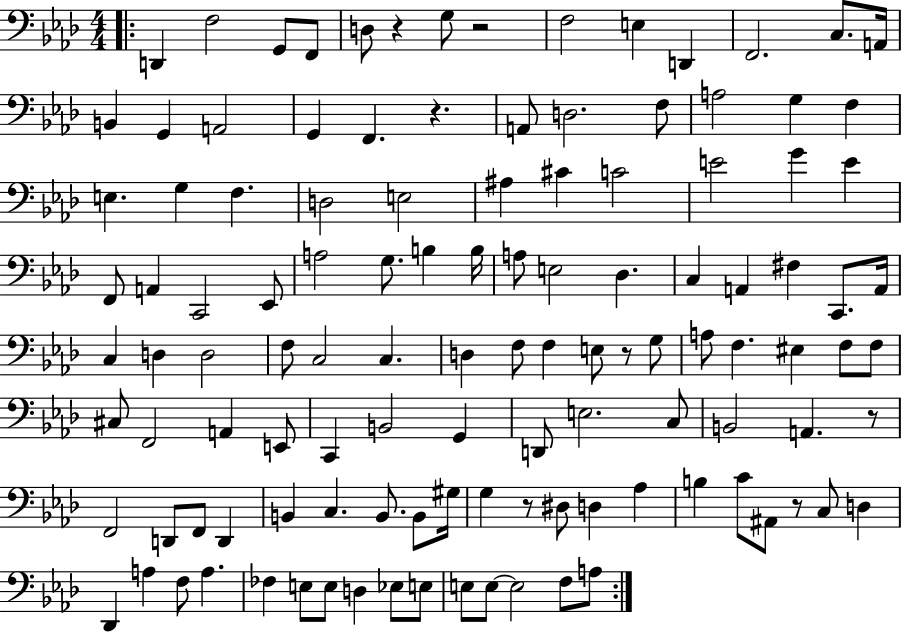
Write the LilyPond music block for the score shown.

{
  \clef bass
  \numericTimeSignature
  \time 4/4
  \key aes \major
  \repeat volta 2 { \bar ".|:" d,4 f2 g,8 f,8 | d8 r4 g8 r2 | f2 e4 d,4 | f,2. c8. a,16 | \break b,4 g,4 a,2 | g,4 f,4. r4. | a,8 d2. f8 | a2 g4 f4 | \break e4. g4 f4. | d2 e2 | ais4 cis'4 c'2 | e'2 g'4 e'4 | \break f,8 a,4 c,2 ees,8 | a2 g8. b4 b16 | a8 e2 des4. | c4 a,4 fis4 c,8. a,16 | \break c4 d4 d2 | f8 c2 c4. | d4 f8 f4 e8 r8 g8 | a8 f4. eis4 f8 f8 | \break cis8 f,2 a,4 e,8 | c,4 b,2 g,4 | d,8 e2. c8 | b,2 a,4. r8 | \break f,2 d,8 f,8 d,4 | b,4 c4. b,8. b,8 gis16 | g4 r8 dis8 d4 aes4 | b4 c'8 ais,8 r8 c8 d4 | \break des,4 a4 f8 a4. | fes4 e8 e8 d4 ees8 e8 | e8 e8~ e2 f8 a8 | }
}